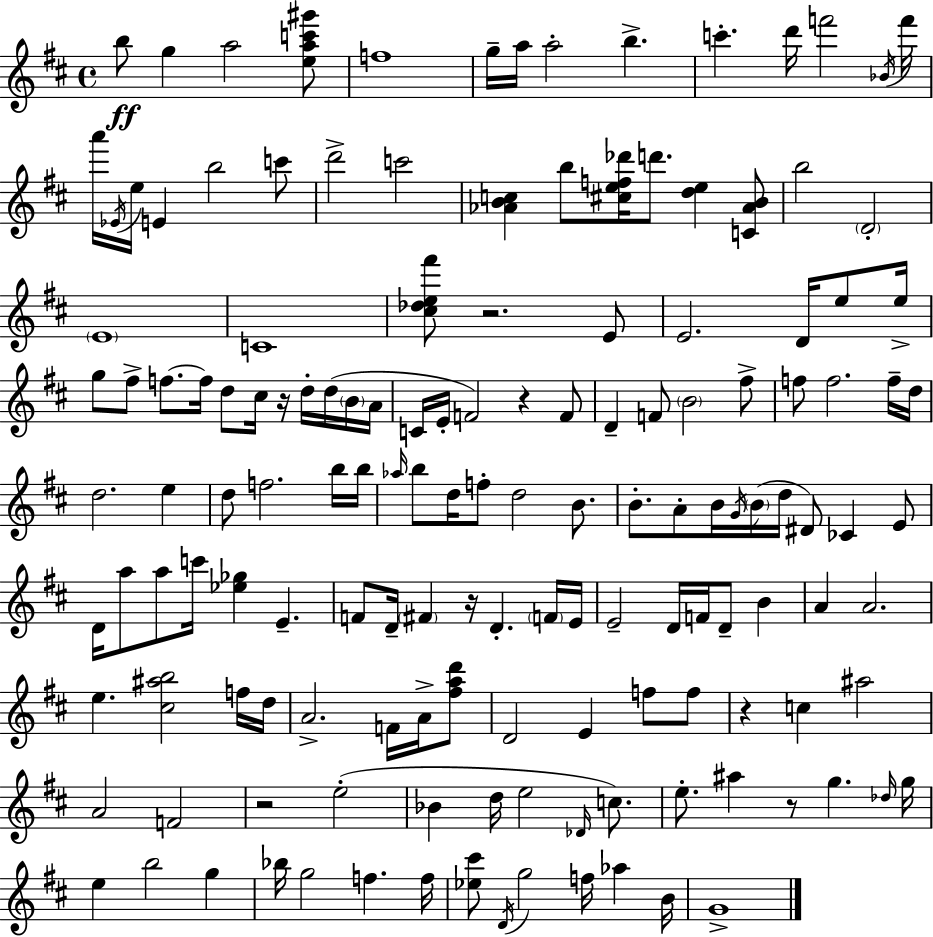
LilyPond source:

{
  \clef treble
  \time 4/4
  \defaultTimeSignature
  \key d \major
  b''8\ff g''4 a''2 <e'' a'' c''' gis'''>8 | f''1 | g''16-- a''16 a''2-. b''4.-> | c'''4.-. d'''16 f'''2 \acciaccatura { bes'16 } f'''16 | \break a'''16 \acciaccatura { ees'16 } e''16 e'4 b''2 c'''8 | d'''2-> c'''2 | <aes' b' c''>4 b''8 <cis'' e'' f'' des'''>16 d'''8. <d'' e''>4 <c' aes' b'>8 | b''2 \parenthesize d'2-. | \break \parenthesize e'1 | c'1 | <cis'' des'' e'' fis'''>8 r2. e'8 | e'2. d'16 e''8 e''16-> | \break g''8 fis''8-> f''8.~ f''16 d''8 cis''16 r16 d''16-. d''16( \parenthesize b'16 a'16 | c'16 e'16-. f'2) r4 f'8 | d'4-- f'8 \parenthesize b'2 fis''8-> | f''8 f''2. f''16-- d''16 | \break d''2. e''4 | d''8 f''2. b''16 b''16 | \grace { aes''16 } b''8 d''16 f''8-. d''2 b'8. | b'8.-. a'8-. b'16 \acciaccatura { g'16 }( \parenthesize b'16 d''16 dis'8) ces'4 e'8 | \break d'16 a''8 a''8 c'''16 <ees'' ges''>4 e'4.-- | f'8 d'16-- \parenthesize fis'4 r16 d'4.-. \parenthesize f'16 e'16 | e'2-- d'16 f'16 d'8-- b'4 | a'4 a'2. | \break e''4. <cis'' ais'' b''>2 f''16 d''16 | a'2.-> f'16 a'16-> <fis'' a'' d'''>8 | d'2 e'4 f''8 f''8 | r4 c''4 ais''2 | \break a'2 f'2 | r2 e''2-.( | bes'4 d''16 e''2 \grace { des'16 } c''8.) | e''8.-. ais''4 r8 g''4. \grace { des''16 } g''16 | \break e''4 b''2 g''4 | bes''16 g''2 f''4. f''16 | <ees'' cis'''>8 \acciaccatura { d'16 } g''2 f''16 aes''4 b'16 | g'1-> | \break \bar "|."
}